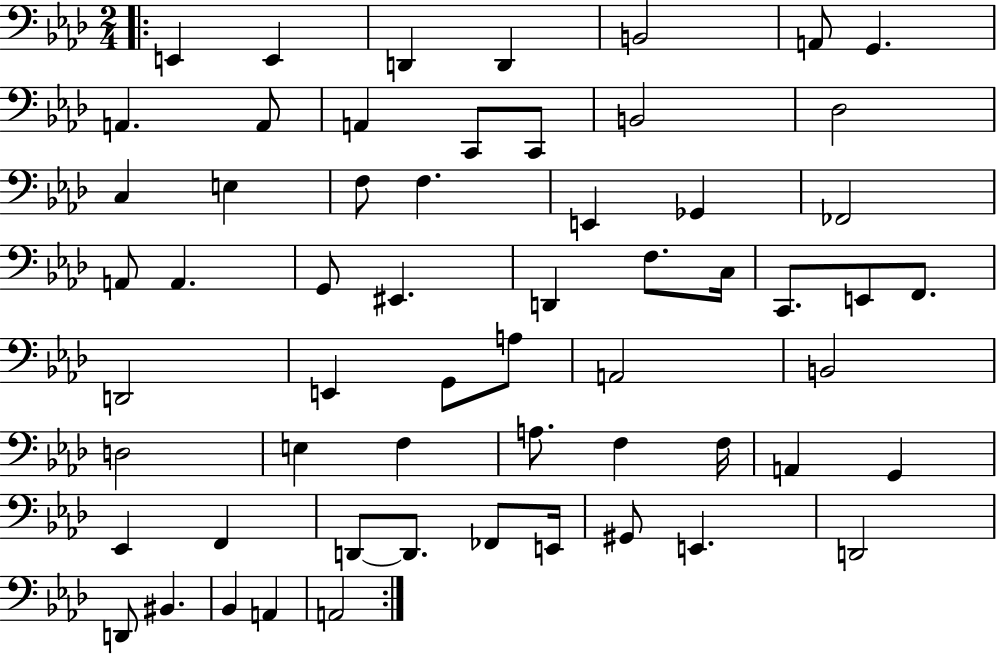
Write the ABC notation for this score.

X:1
T:
M:2/4
L:1/8
K:Ab clef=bass
|: =E,,2 =E,,2 | =D,,2 =D,,2 | =B,,4 | =A,, G,,3 |
=A,,3 =A,, | =A,,2 C,, C,, | =B,,4 | D,4 |
C,2 =E,2 | F, F,3 | =E,,2 _G,,2 | _F,,4 |
=A,, =A,,3 | G,, ^E,,3 | =D,,2 F,3/2 C,/2 | C,,3/2 =E,, F,,3/2 |
=D,,4 | =E,,2 G,, =A, | =A,,4 | =B,,4 |
=D,4 | =E,2 F,2 | =A,3/2 F,2 F,/2 | =A,,2 G,,2 |
E,,2 F,,2 | =D,,- =D,,3/2 _F,, =E,,/2 | ^G,, =E,,3 | =D,,4 |
=D,, ^B,,3 | B,,2 =A,,2 | =A,,4 :|